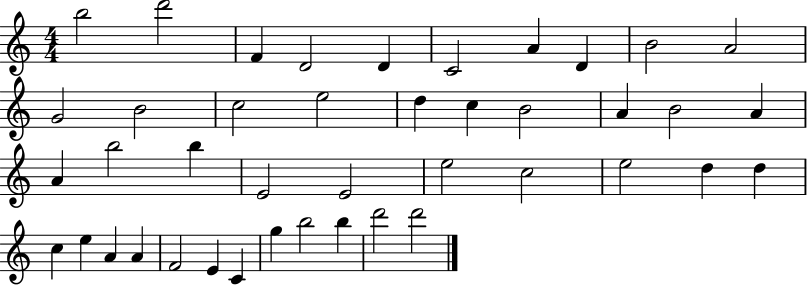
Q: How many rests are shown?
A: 0